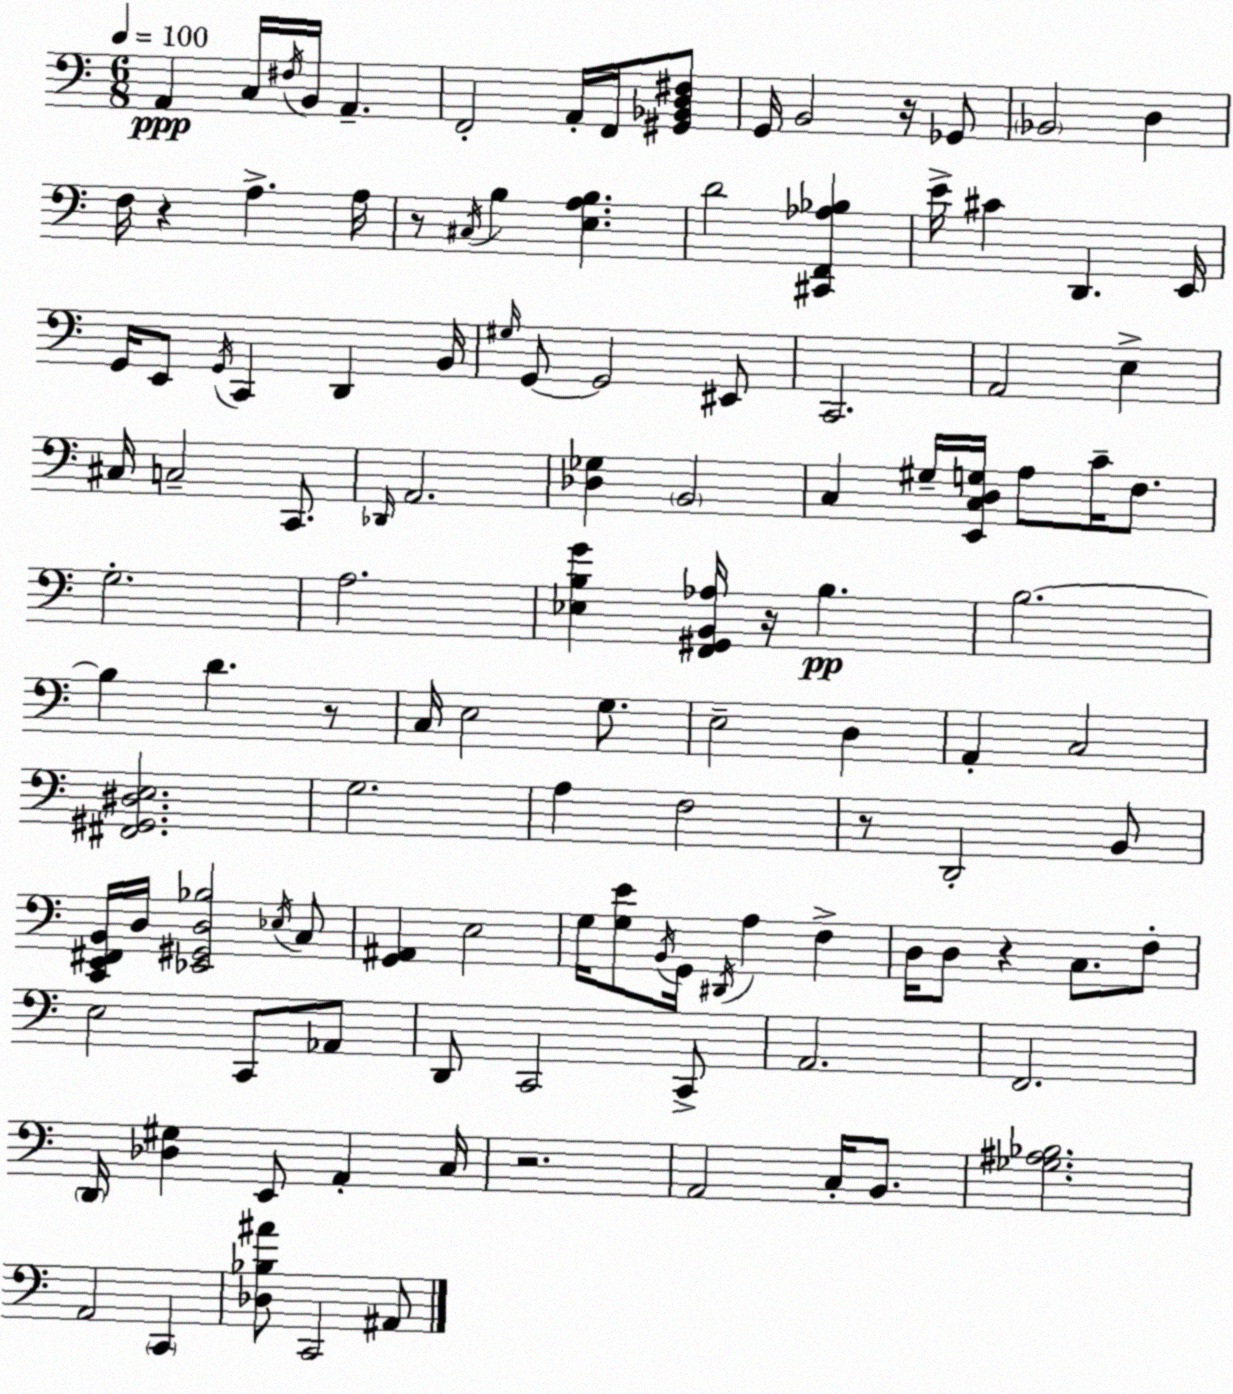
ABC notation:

X:1
T:
M:6/8
L:1/8
Q:1/4=100
K:Am clef=bass
!ppp!A,,2 C,/2 {/^F,/2} B,,/2 !tenuto!A,,3 | .F,,4 .A,,/2 F,,/2 [^G,,_B,,D,^F,] | G,,/2 B,,4 z/2 _G,, | _B,,4 D,2 |
F,/2 z2 !accent!A,3 A,/2 | z {/^C,/2} B,2 [E,A,B,]3 | D4 [^C,,F,,_A,_B,]2 | !accent!E/2 ^C2 D,,3 E,,/2 |
G,,/2 E,, {/G,,/2} C,,2 D,,2 B,,/2 | {^G,/2} =G,,- =G,,4 ^E,, | C,,6 | A,,4 !accent!E,2 |
^C,/2 !tenuto!=C,4 =C,,3/2 | {_D,,/2} A,,6 | [_D,_G,]2 B,,4 | C,2 !tenuto!^G,/2 [E,,C,D,=G,]/2 A, !tenuto!C/2 F,3/2 |
.G,6 | A,6 | [_E,B,G]2 [F,,^G,,B,,_A,]/2 z/2 !pp!B,3 | B,6- |
B,2 D3 z | C,/2 E,4 G,3/2 | !tenuto!E,4 D,2 | .A,,2 C,4 |
[^F,,^G,,^D,E,]6 | G,6 | A,2 F,4 | z .D,,4 B,, |
[C,,E,,^F,,B,,]/2 D,/2 [_E,,^G,,D,_B,]4 {/_E,/2} C, | [G,,^A,,]2 E,4 | G,/2 [G,E] {/B,,/2} G,,/2 {/^D,,/2} A,2 !accent!F,2 | D,/2 D, z2 C,3/2 .F, |
E,4 C,, _A,, | D,, C,,4 !accent!C,, | A,,6 | F,,6 |
D,,/2 [_D,^G,]2 E,, .A,,2 C,/2 | z6 | A,,4 .C,/2 B,,3/2 | [_G,^A,_B,]6 |
A,,4 C,,2 | [_D,_B,^A] C,,4 ^A,, |]